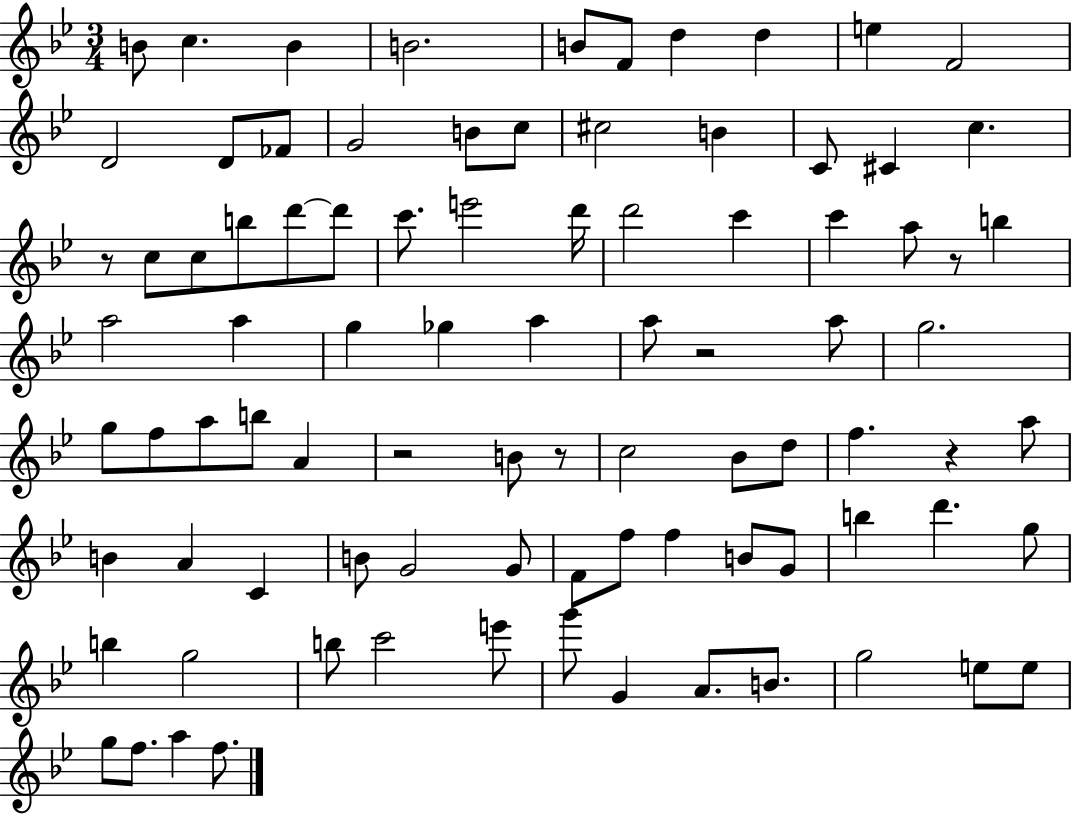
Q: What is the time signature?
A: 3/4